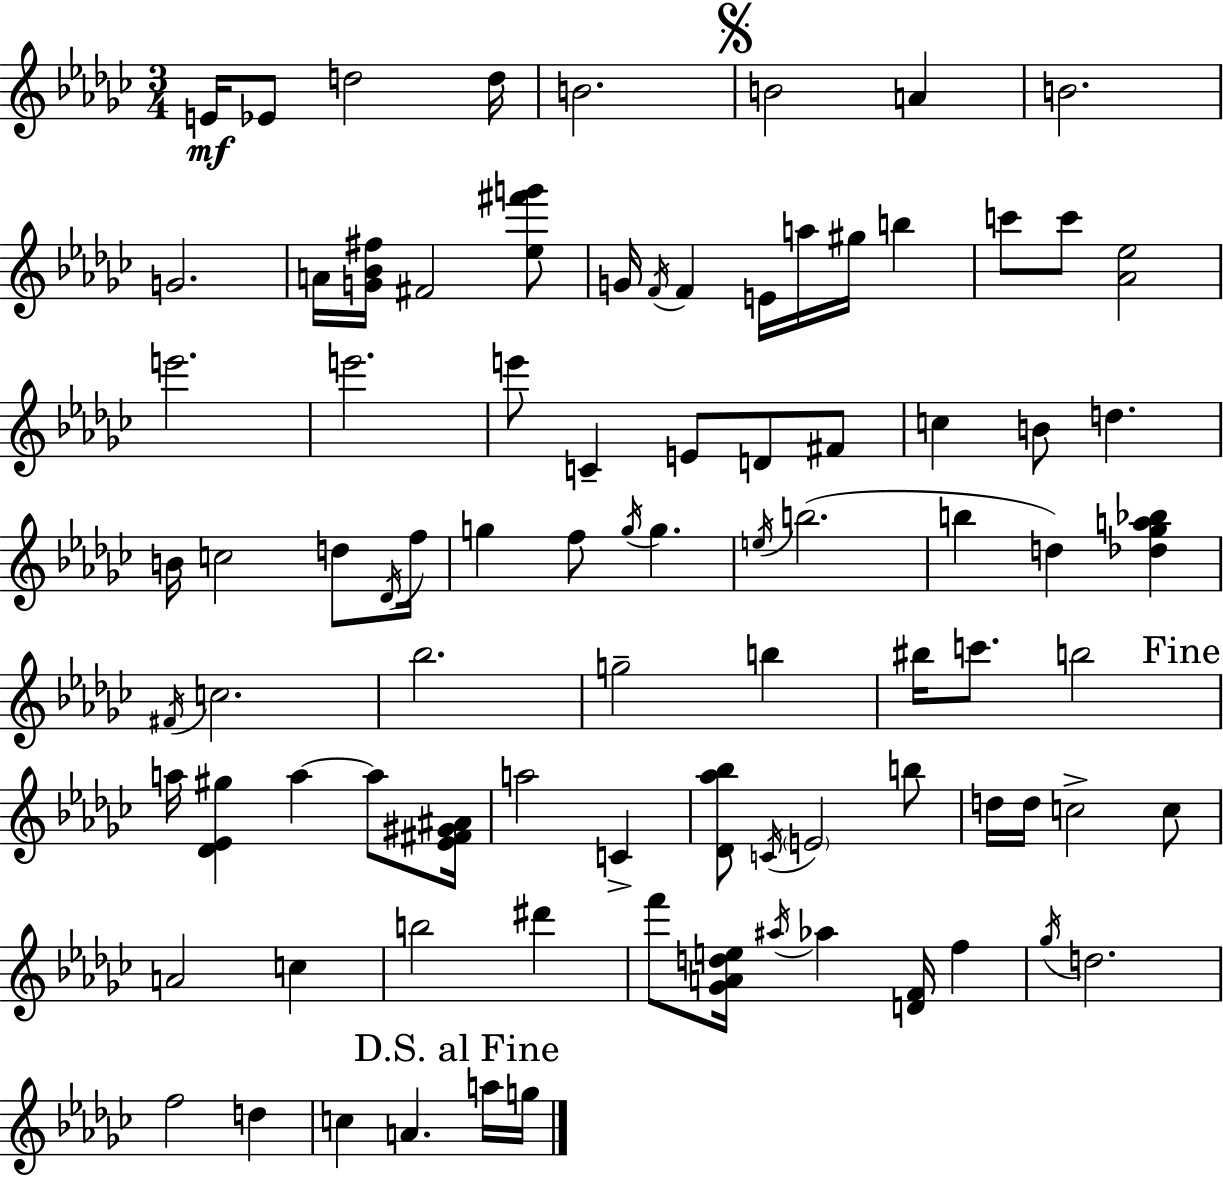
E4/s Eb4/e D5/h D5/s B4/h. B4/h A4/q B4/h. G4/h. A4/s [G4,Bb4,F#5]/s F#4/h [Eb5,F#6,G6]/e G4/s {F4/s} F4/q E4/s A5/s G#5/s B5/q C6/e C6/e [Ab4,Eb5]/h E6/h. E6/h. E6/e C4/q E4/e D4/e F#4/e C5/q B4/e D5/q. B4/s C5/h D5/e {Db4/s} F5/s G5/q F5/e {G5/s} G5/q. {E5/s} B5/h. B5/q D5/q [Db5,Gb5,A5,Bb5]/q {F#4/s} C5/h. Bb5/h. G5/h B5/q B#5/s C6/e. B5/h A5/s [Db4,Eb4,G#5]/q A5/q A5/e [Eb4,F#4,G#4,A#4]/s A5/h C4/q [Db4,Ab5,Bb5]/e {C4/s} E4/h B5/e D5/s D5/s C5/h C5/e A4/h C5/q B5/h D#6/q F6/e [Gb4,A4,D5,E5]/s {A#5/s} Ab5/q [D4,F4]/s F5/q {Gb5/s} D5/h. F5/h D5/q C5/q A4/q. A5/s G5/s